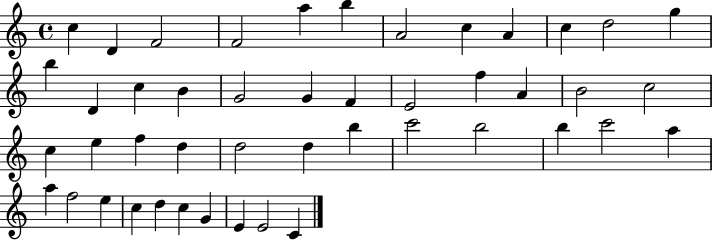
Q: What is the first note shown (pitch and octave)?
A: C5